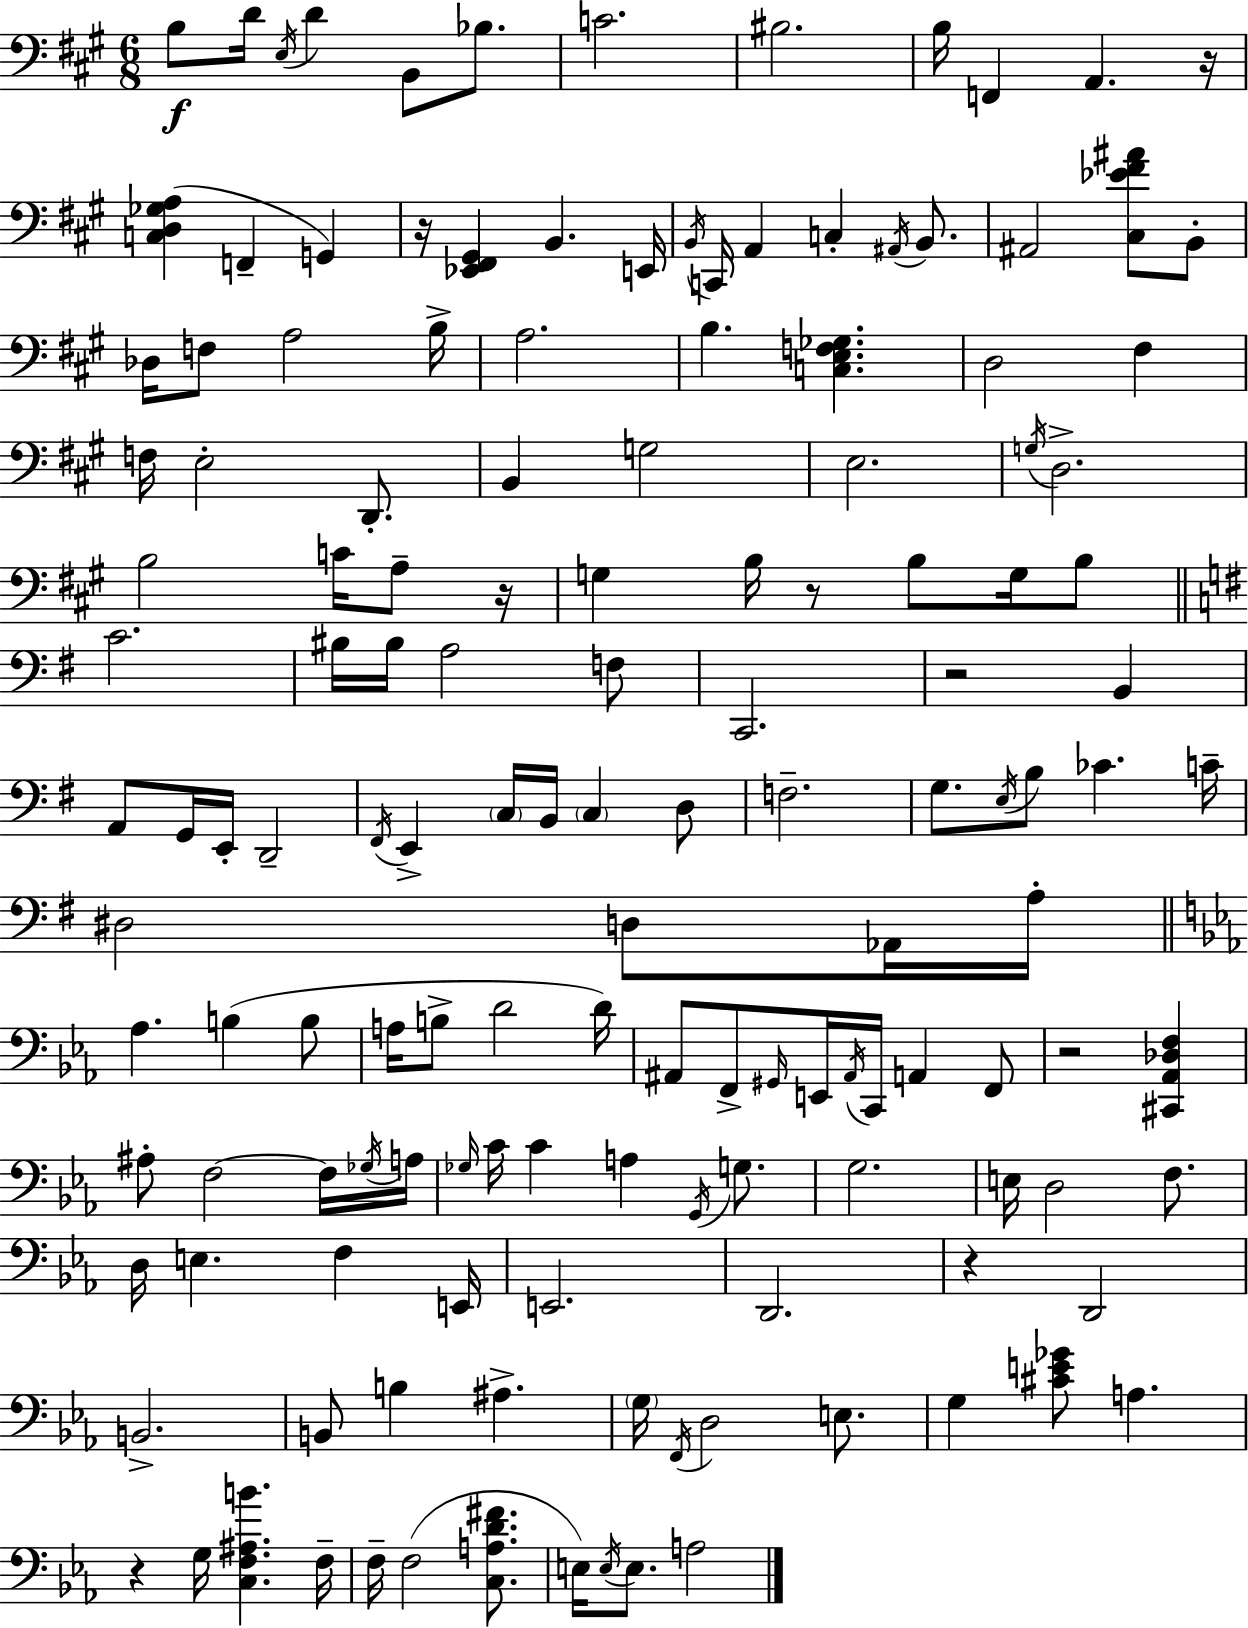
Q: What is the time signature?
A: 6/8